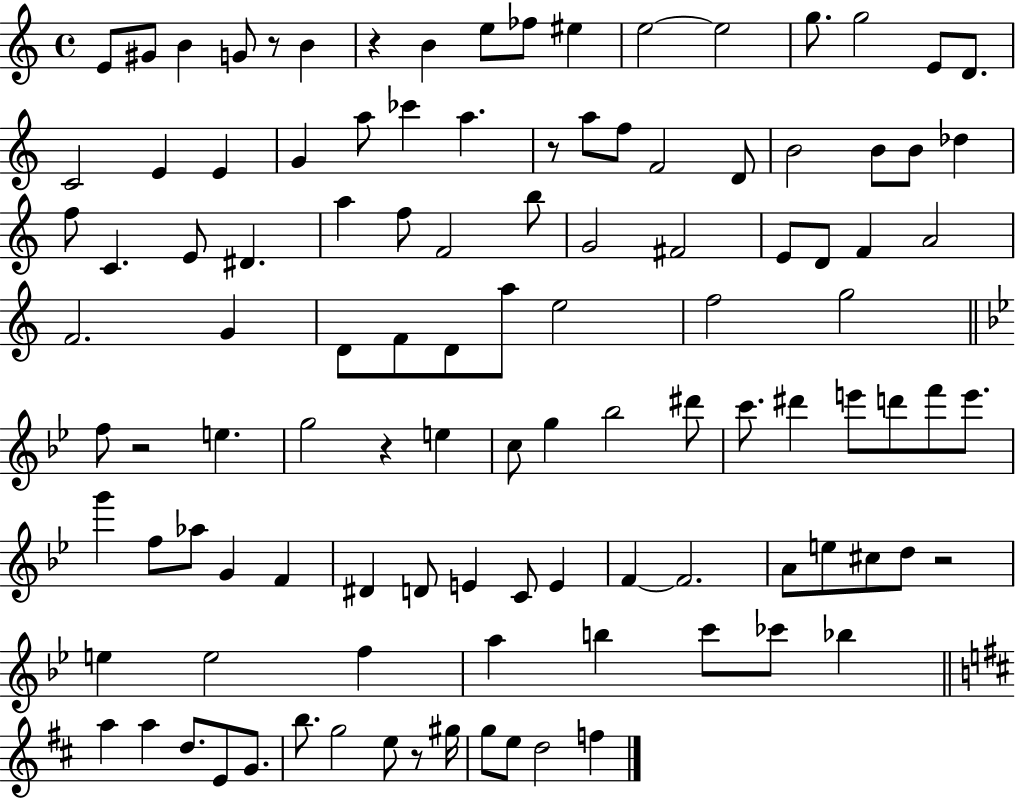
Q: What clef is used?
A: treble